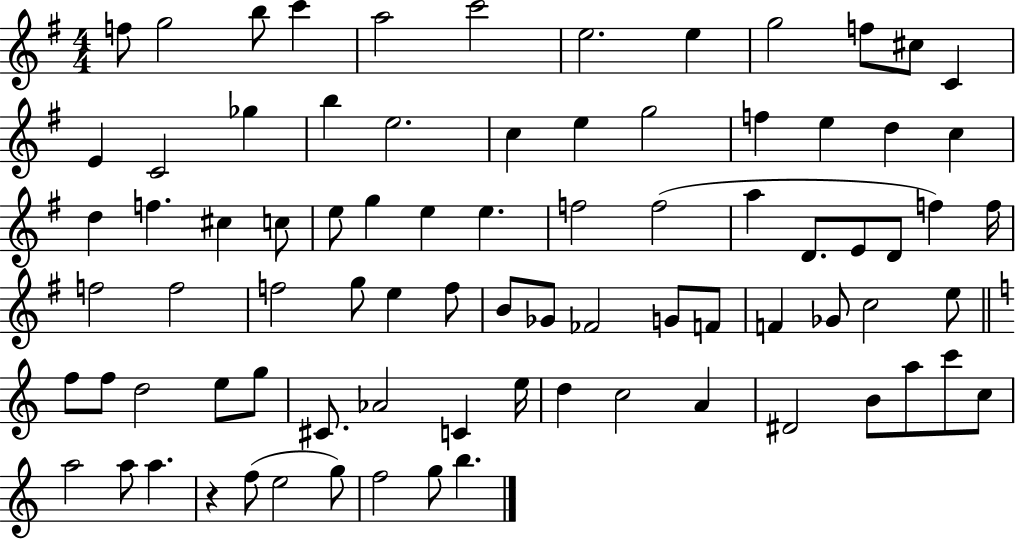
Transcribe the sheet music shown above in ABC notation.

X:1
T:
M:4/4
L:1/8
K:G
=f g4 b c'2 | a4 c'4 | e6 e2 | g4 =f ^c =C2 |
E2 C4 _g2 | b2 e6 | c2 e2 g4 | =f2 e2 d2 c2 |
d2 =f3 ^c2 =c | e g2 e2 e3 | =f4 (=f4 | a2 D3/2 E D =f2) =f/2 |
=f4 =f4 | =f4 g e2 =f | B _G _F4 =G =F | =F2 _G c4 e ||
K:C
f f d4 e g | ^C3/2 _A4 =C2 e/2 | d2 c4 A2 | ^D4 B a c' c |
a4 a a3 | z2 (f e4 g) | f4 g b3 |]